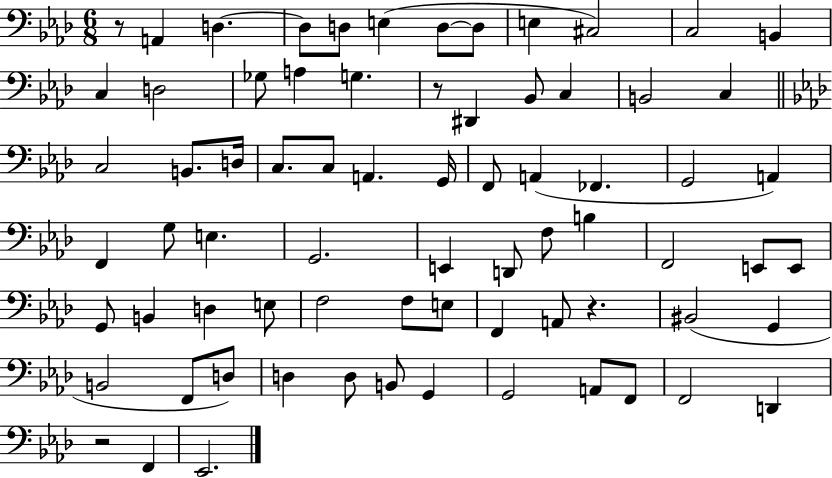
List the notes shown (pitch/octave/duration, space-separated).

R/e A2/q D3/q. D3/e D3/e E3/q D3/e D3/e E3/q C#3/h C3/h B2/q C3/q D3/h Gb3/e A3/q G3/q. R/e D#2/q Bb2/e C3/q B2/h C3/q C3/h B2/e. D3/s C3/e. C3/e A2/q. G2/s F2/e A2/q Fb2/q. G2/h A2/q F2/q G3/e E3/q. G2/h. E2/q D2/e F3/e B3/q F2/h E2/e E2/e G2/e B2/q D3/q E3/e F3/h F3/e E3/e F2/q A2/e R/q. B#2/h G2/q B2/h F2/e D3/e D3/q D3/e B2/e G2/q G2/h A2/e F2/e F2/h D2/q R/h F2/q Eb2/h.